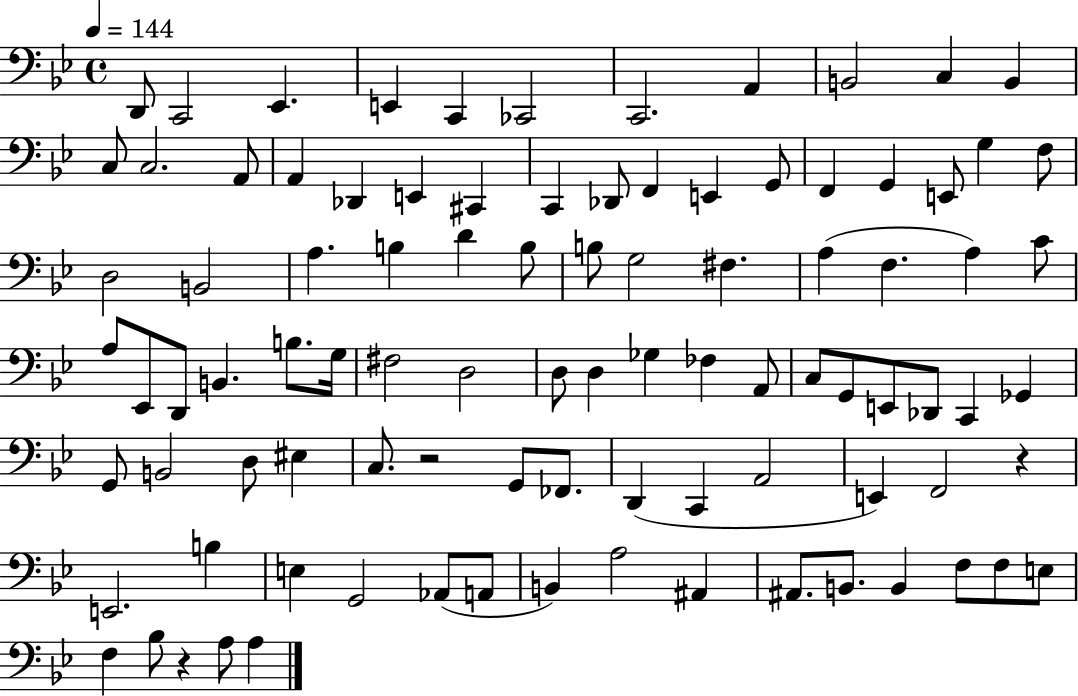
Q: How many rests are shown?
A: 3